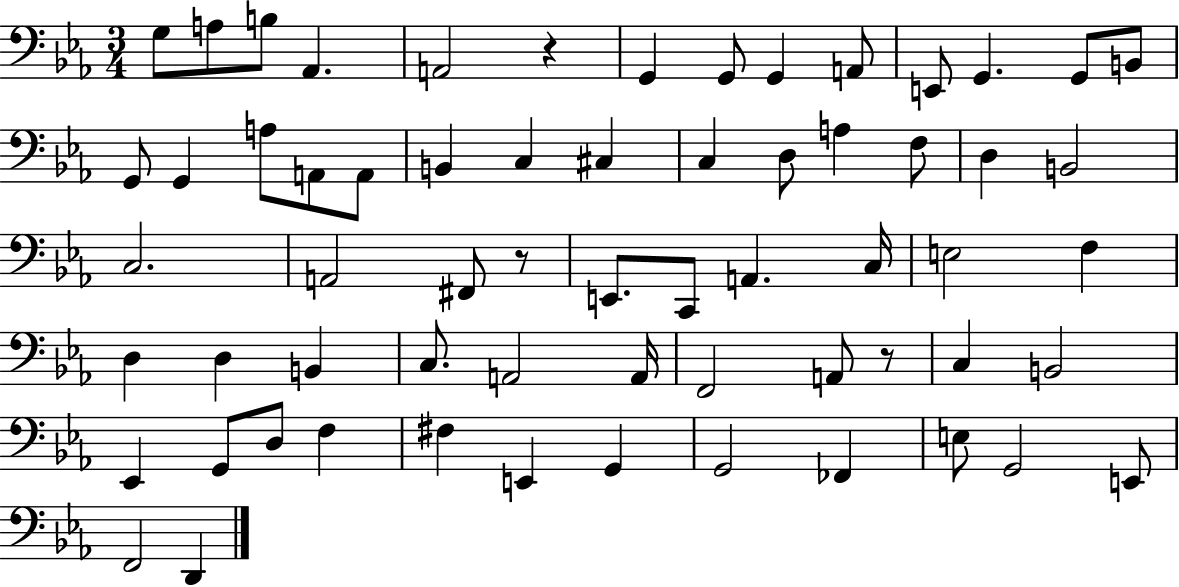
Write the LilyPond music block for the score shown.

{
  \clef bass
  \numericTimeSignature
  \time 3/4
  \key ees \major
  g8 a8 b8 aes,4. | a,2 r4 | g,4 g,8 g,4 a,8 | e,8 g,4. g,8 b,8 | \break g,8 g,4 a8 a,8 a,8 | b,4 c4 cis4 | c4 d8 a4 f8 | d4 b,2 | \break c2. | a,2 fis,8 r8 | e,8. c,8 a,4. c16 | e2 f4 | \break d4 d4 b,4 | c8. a,2 a,16 | f,2 a,8 r8 | c4 b,2 | \break ees,4 g,8 d8 f4 | fis4 e,4 g,4 | g,2 fes,4 | e8 g,2 e,8 | \break f,2 d,4 | \bar "|."
}